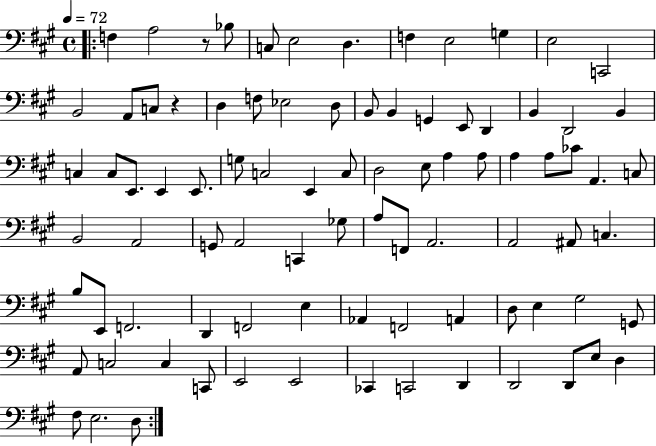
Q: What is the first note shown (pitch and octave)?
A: F3